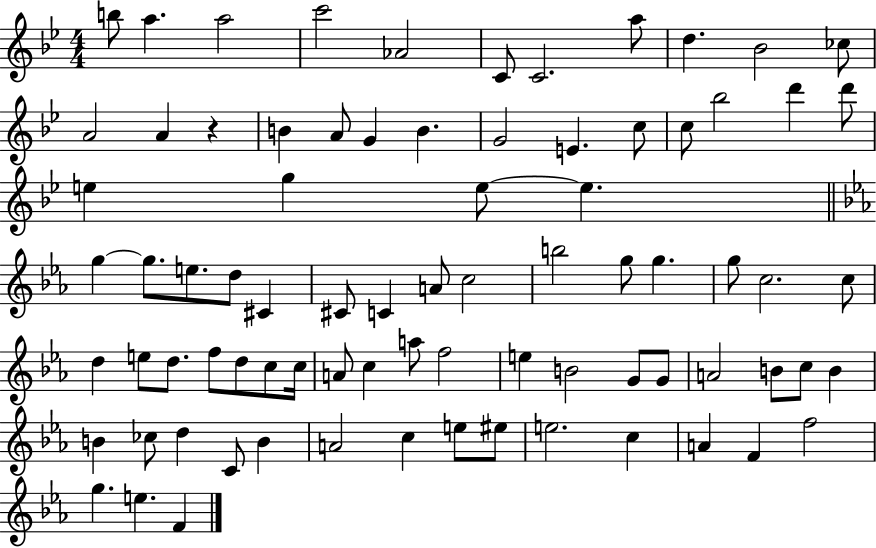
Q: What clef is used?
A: treble